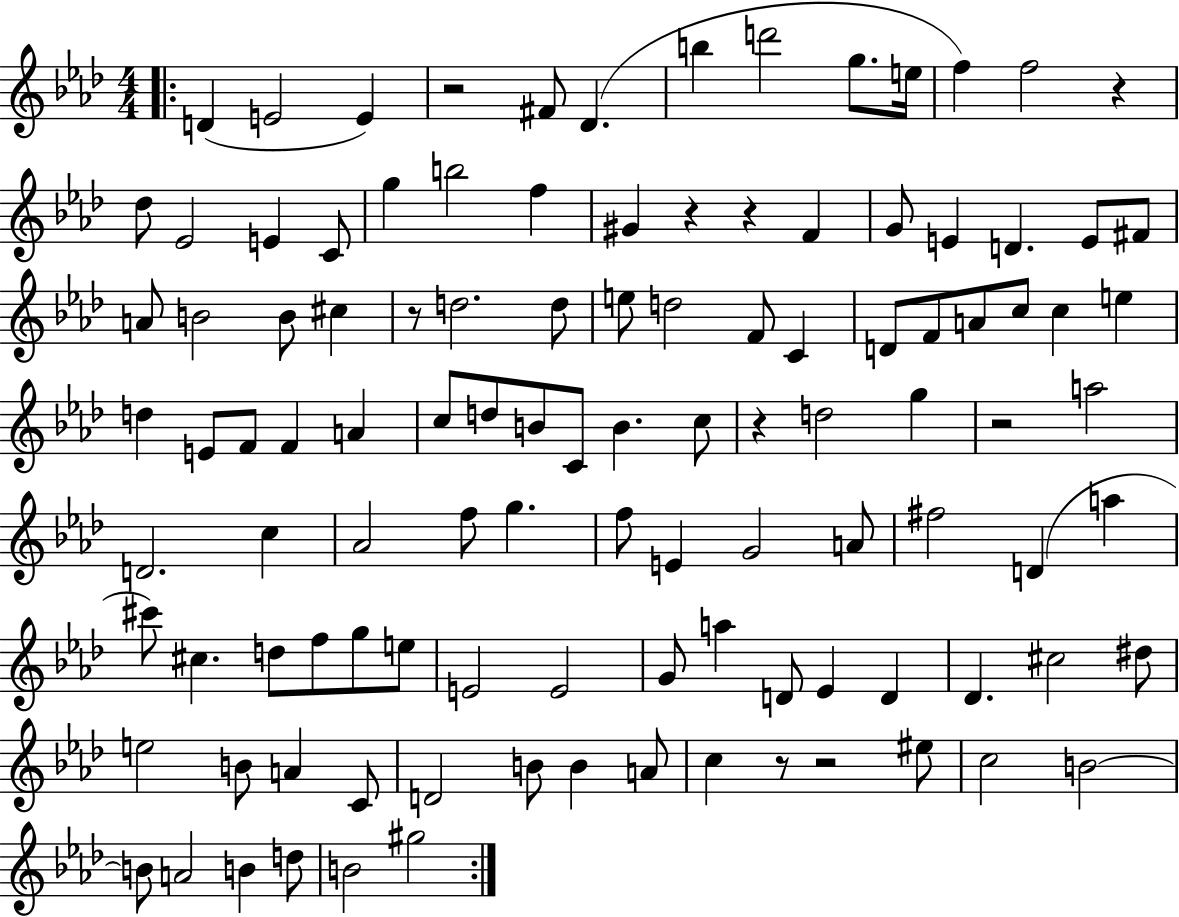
{
  \clef treble
  \numericTimeSignature
  \time 4/4
  \key aes \major
  \repeat volta 2 { \bar ".|:" d'4( e'2 e'4) | r2 fis'8 des'4.( | b''4 d'''2 g''8. e''16 | f''4) f''2 r4 | \break des''8 ees'2 e'4 c'8 | g''4 b''2 f''4 | gis'4 r4 r4 f'4 | g'8 e'4 d'4. e'8 fis'8 | \break a'8 b'2 b'8 cis''4 | r8 d''2. d''8 | e''8 d''2 f'8 c'4 | d'8 f'8 a'8 c''8 c''4 e''4 | \break d''4 e'8 f'8 f'4 a'4 | c''8 d''8 b'8 c'8 b'4. c''8 | r4 d''2 g''4 | r2 a''2 | \break d'2. c''4 | aes'2 f''8 g''4. | f''8 e'4 g'2 a'8 | fis''2 d'4( a''4 | \break cis'''8) cis''4. d''8 f''8 g''8 e''8 | e'2 e'2 | g'8 a''4 d'8 ees'4 d'4 | des'4. cis''2 dis''8 | \break e''2 b'8 a'4 c'8 | d'2 b'8 b'4 a'8 | c''4 r8 r2 eis''8 | c''2 b'2~ | \break b'8 a'2 b'4 d''8 | b'2 gis''2 | }
}